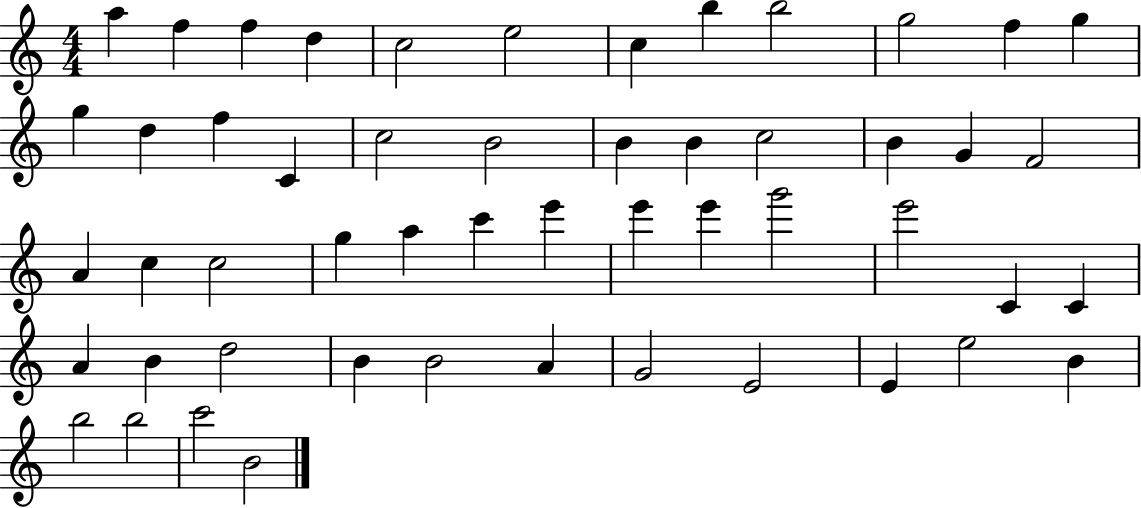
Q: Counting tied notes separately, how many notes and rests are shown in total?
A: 52